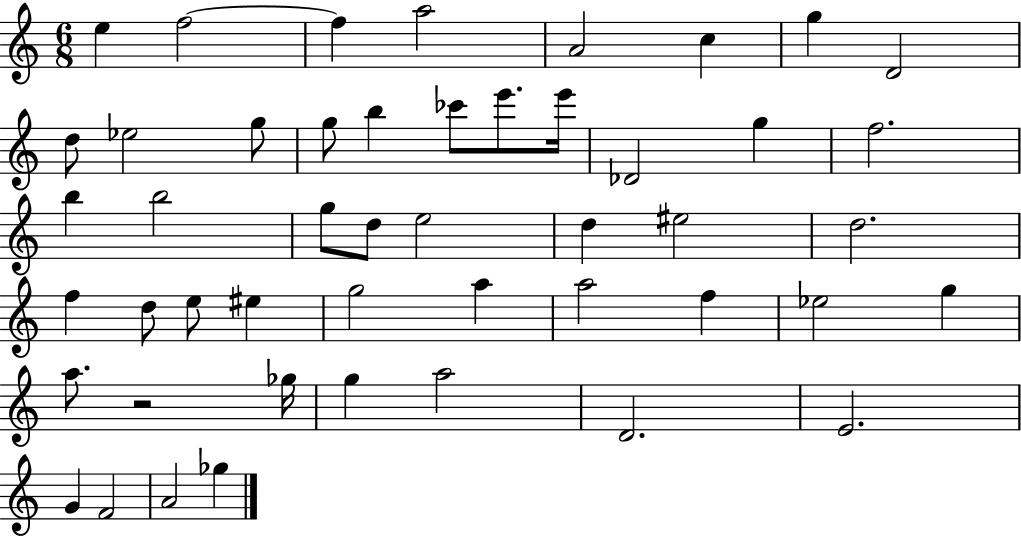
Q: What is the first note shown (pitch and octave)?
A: E5